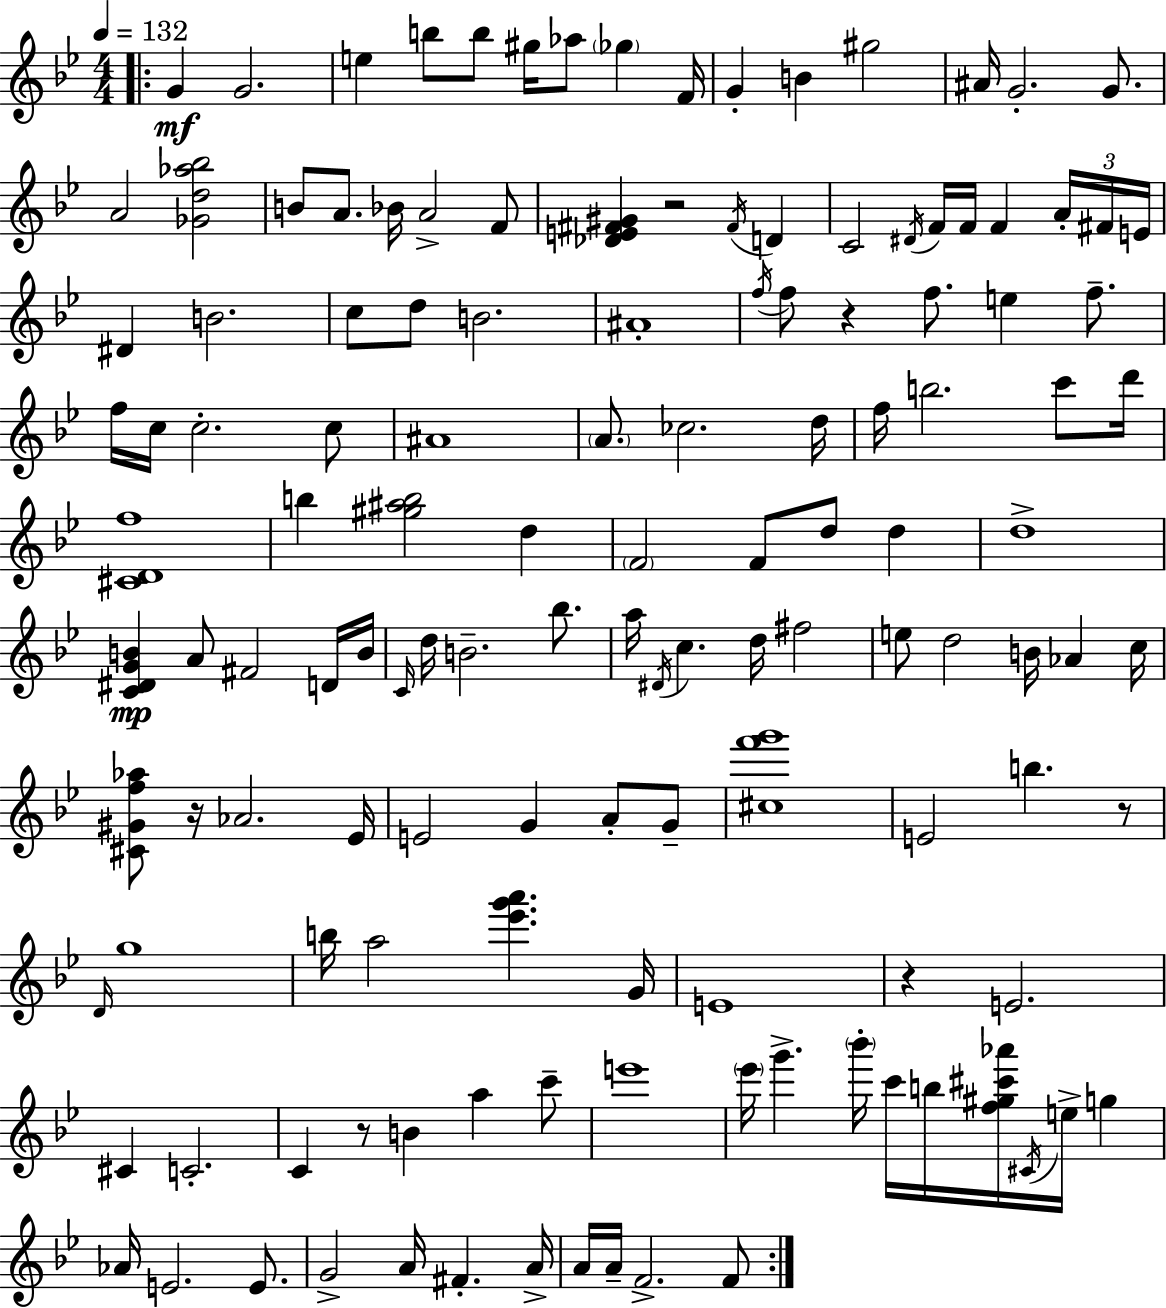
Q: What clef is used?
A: treble